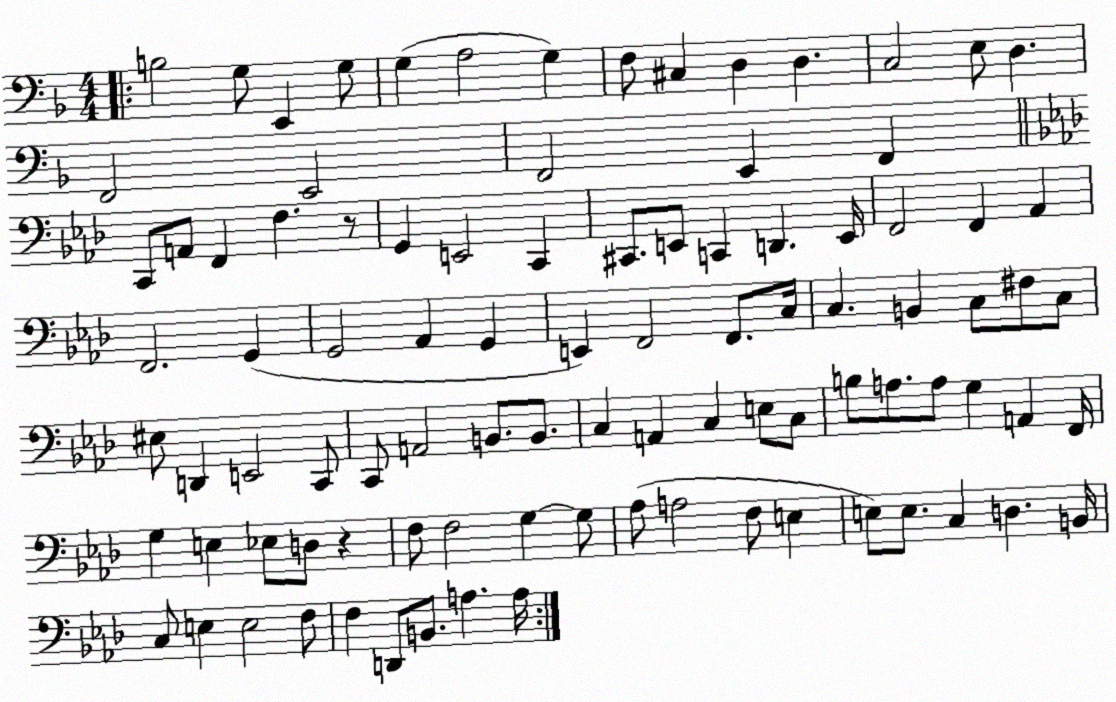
X:1
T:
M:4/4
L:1/8
K:F clef=bass
|: =B,4 G, E,,2 G, | (G,2 A,4 G,2) | F, ^C,2 D,2 D,3 | C,4 E, D,3 |
F,,4 E,,4 | F,,4 E,,2 F,,2 ||
K:Fm clef=bass
C,, =A,, F,,2 F,3 z | G,,2 =E,,4 C,,2 | ^C,,3/2 =E,, =C,,2 =D,,3 =E,,/2 | F,,4 F,,2 A,,2 |
F,,6 (G,,2 | G,,4 A,,2 G,,2 | =E,,2) F,,4 F,,3/2 C,/2 | C,3 =B,,2 C, ^F, C, |
^E, =D,,2 =E,,4 C,, | C,, =A,,4 =B,,3/2 =B,,3/2 | C,2 =A,,2 C,2 =E, C, | =B, =A,3/2 =A, G,2 =A,,2 F,,/2 |
G,2 =E,2 _E, =D, z2 | F, F,4 G,2- G, | (A, =A,4 F, =E,2 | =E,) =E,3/2 C,2 =D,3 =B,,/2 |
C, =E,2 =E,4 F, | F,2 =D,, =B,,3/2 =A,3 =A,/2 :|